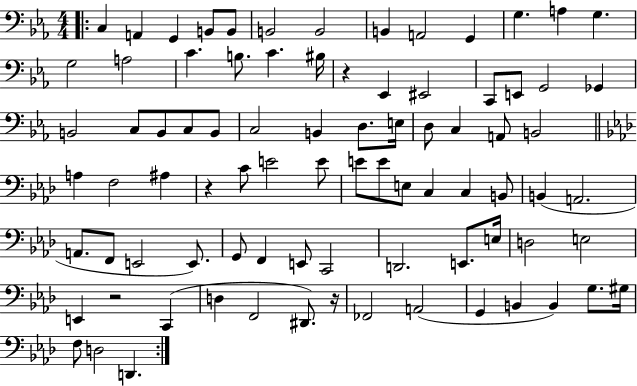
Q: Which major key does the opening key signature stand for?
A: Eb major